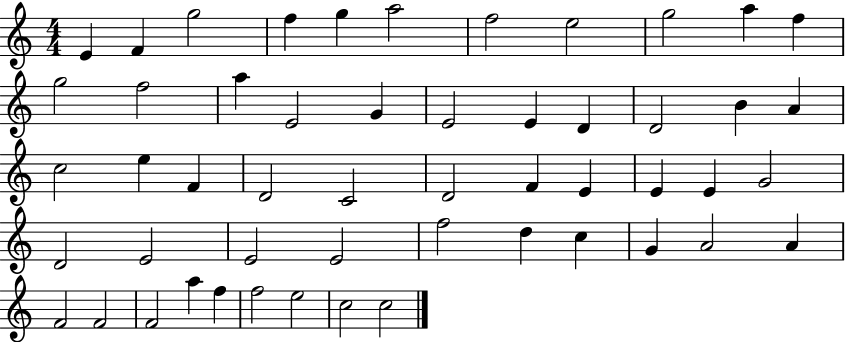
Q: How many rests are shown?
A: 0